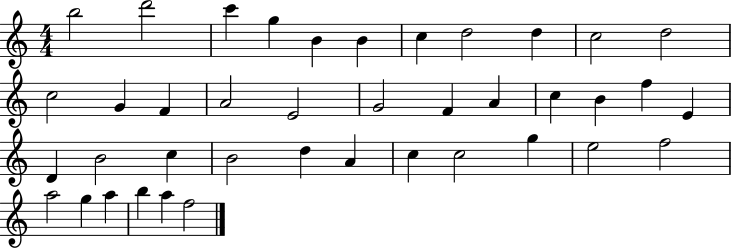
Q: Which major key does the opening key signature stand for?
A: C major